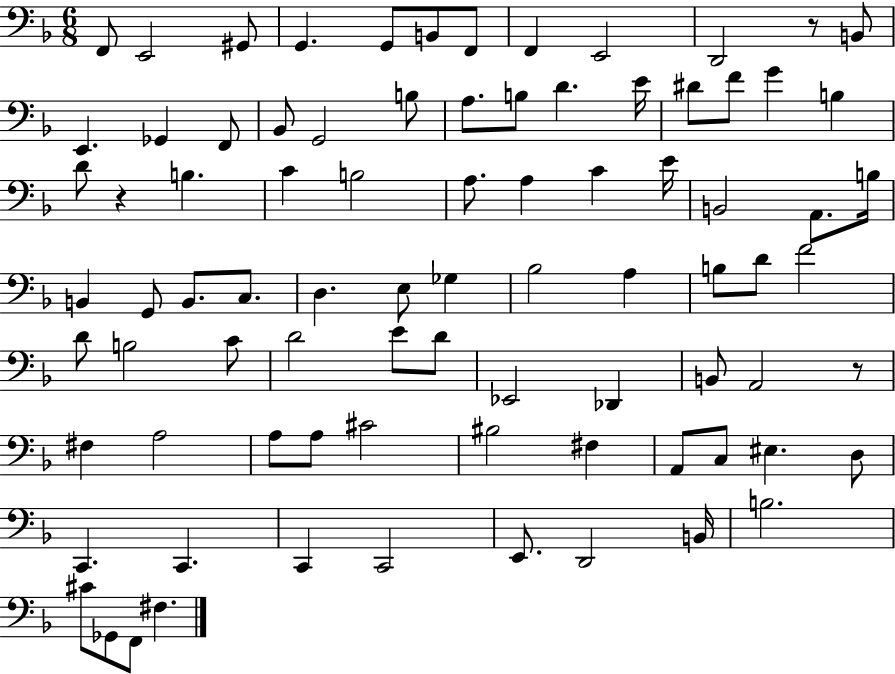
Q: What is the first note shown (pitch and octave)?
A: F2